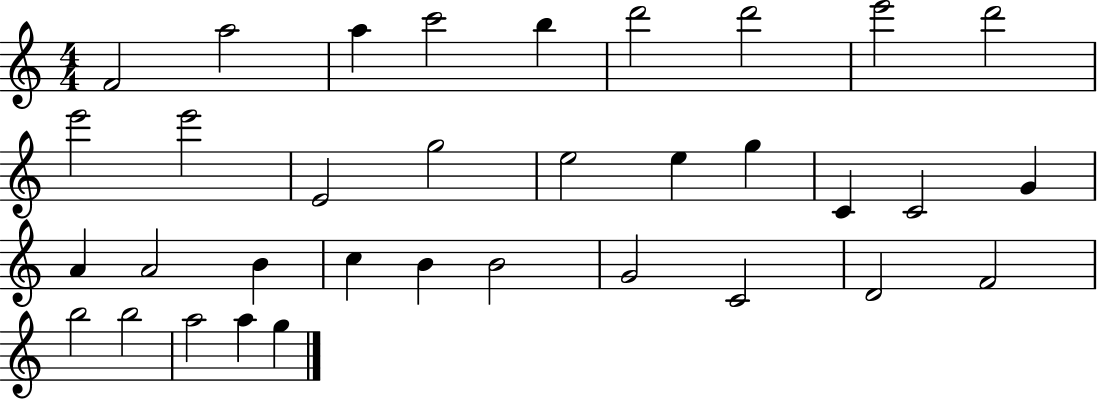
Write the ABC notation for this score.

X:1
T:
M:4/4
L:1/8
K:C
F4 a4 | a2 c'4 b2 | d'4 d'4 | e'4 d'4 |
e'4 e'4 | E4 g4 | e4 e2 g2 | C2 C4 G2 |
A2 A4 B2 | c2 B2 B4 | G4 C4 | D4 F4 |
b4 b4 | a4 a2 g2 |]